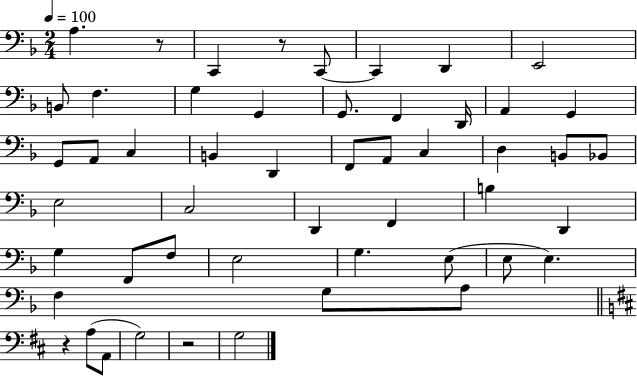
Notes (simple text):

A3/q. R/e C2/q R/e C2/e C2/q D2/q E2/h B2/e F3/q. G3/q G2/q G2/e. F2/q D2/s A2/q G2/q G2/e A2/e C3/q B2/q D2/q F2/e A2/e C3/q D3/q B2/e Bb2/e E3/h C3/h D2/q F2/q B3/q D2/q G3/q F2/e F3/e E3/h G3/q. E3/e E3/e E3/q. F3/q G3/e A3/e R/q A3/e A2/e G3/h R/h G3/h